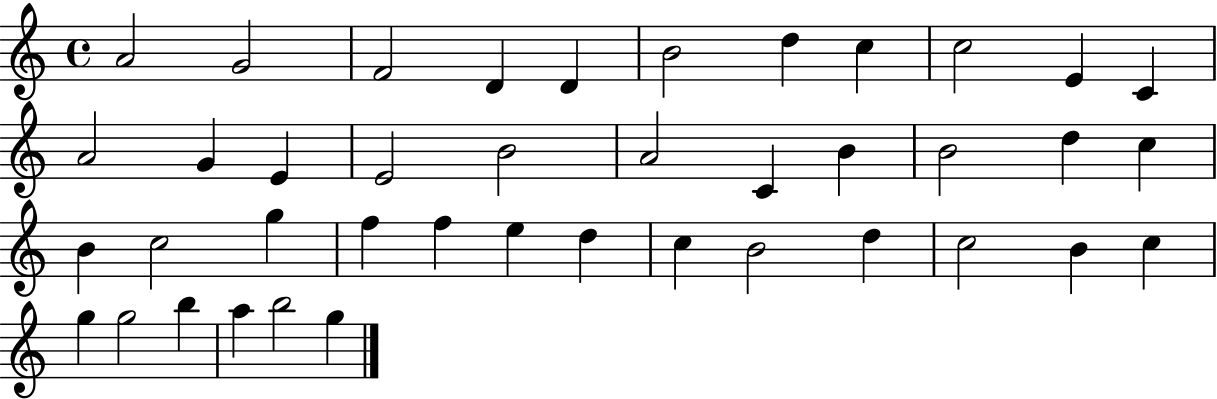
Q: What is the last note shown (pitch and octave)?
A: G5